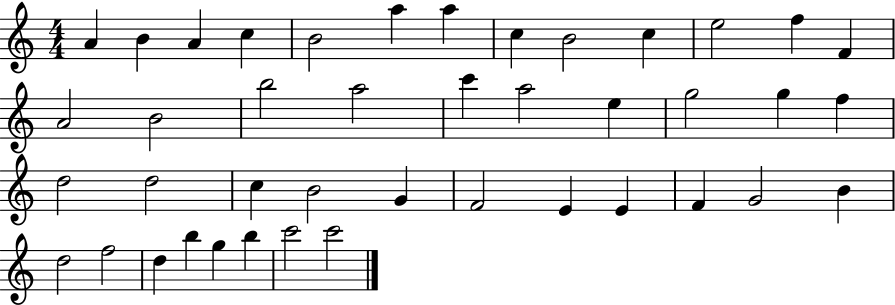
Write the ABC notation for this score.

X:1
T:
M:4/4
L:1/8
K:C
A2 B2 A2 c2 | B4 a2 a2 | c2 B4 c2 | e4 f2 F2 |
A4 B4 | b4 a4 | c'2 a4 e2 | g4 g2 f2 |
d4 d4 | c2 B4 G2 | F4 E2 E2 | F2 G4 B2 |
d4 f4 | d2 b2 g2 b2 | c'4 c'4 |]